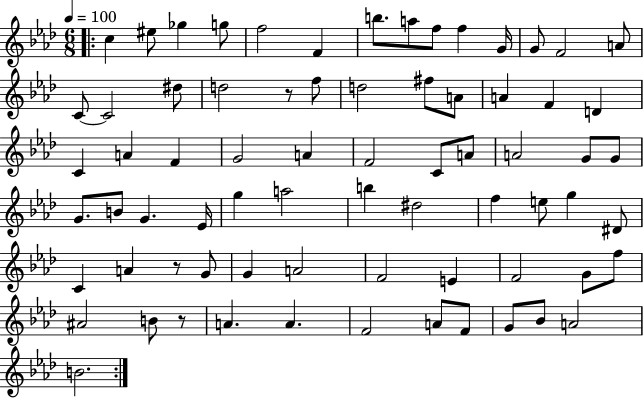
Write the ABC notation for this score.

X:1
T:
M:6/8
L:1/8
Q:1/4=100
K:Ab
|: c2 ^e _g2 =g | f4 F2 | =b3/2 =a f f2 G/2 | G F4 =A |
C- C4 ^d | =d4 z f | =d4 ^f =A | =A2 F2 =D2 |
C2 =A2 F2 | G4 =A2 | F4 C =A | =A4 G G |
G3/2 =B G3 E/2 | g2 =a4 | =b2 ^d4 | f2 =e g2 ^D |
C2 =A2 z G | G2 =A4 | F4 =E2 | F4 G f |
^A4 =B z | =A3 =A3 | F4 =A F | G B =A4 |
=B6 :|